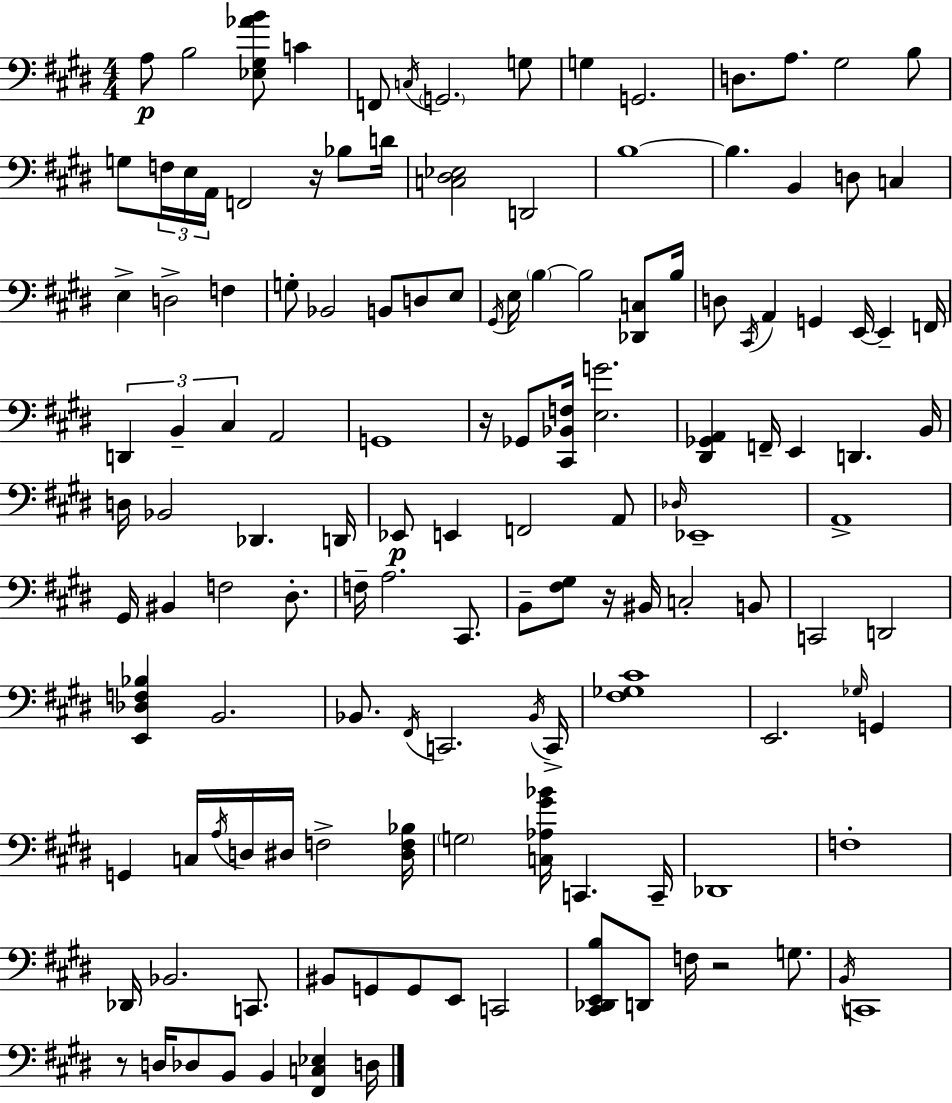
{
  \clef bass
  \numericTimeSignature
  \time 4/4
  \key e \major
  a8\p b2 <ees gis aes' b'>8 c'4 | f,8 \acciaccatura { c16 } \parenthesize g,2. g8 | g4 g,2. | d8. a8. gis2 b8 | \break g8 \tuplet 3/2 { f16 e16 a,16 } f,2 r16 bes8 d'16 | <c dis ees>2 d,2 | b1~ | b4. b,4 d8 c4 | \break e4-> d2-> f4 | g8-. bes,2 b,8 d8 e8 | \acciaccatura { gis,16 } e16 \parenthesize b4~ b2 <des, c>8 b16 | d8 \acciaccatura { cis,16 } a,4 g,4 e,16~ e,4-- f,16 | \break \tuplet 3/2 { d,4 b,4-- cis4 } a,2 | g,1 | r16 ges,8 <cis, bes, f>16 <e g'>2. | <dis, ges, a,>4 f,16-- e,4 d,4. b,16 | \break d16 bes,2 des,4. d,16 | ees,8\p e,4 f,2 a,8 | \grace { des16 } ees,1-- | a,1-> | \break gis,16 bis,4 f2 dis8.-. | f16-- a2. cis,8. | b,8-- <fis gis>8 r16 bis,16 c2-. b,8 | c,2 d,2 | \break <e, des f bes>4 b,2. | bes,8. \acciaccatura { fis,16 } c,2. \acciaccatura { bes,16 } c,16-> | <fis ges cis'>1 | e,2. \grace { ges16 } g,4 | \break g,4 c16 \acciaccatura { a16 } d16 dis16 f2-> <dis f bes>16 | \parenthesize g2 <c aes gis' bes'>16 c,4. c,16-- | des,1 | f1-. | \break des,16 bes,2. c,8. | bis,8 g,8 g,8 e,8 c,2 | <cis, des, e, b>8 d,8 f16 r2 g8. | \acciaccatura { b,16 } c,1 | \break r8 d16 des8 b,8 b,4 <fis, c ees>4 d16 | \bar "|."
}